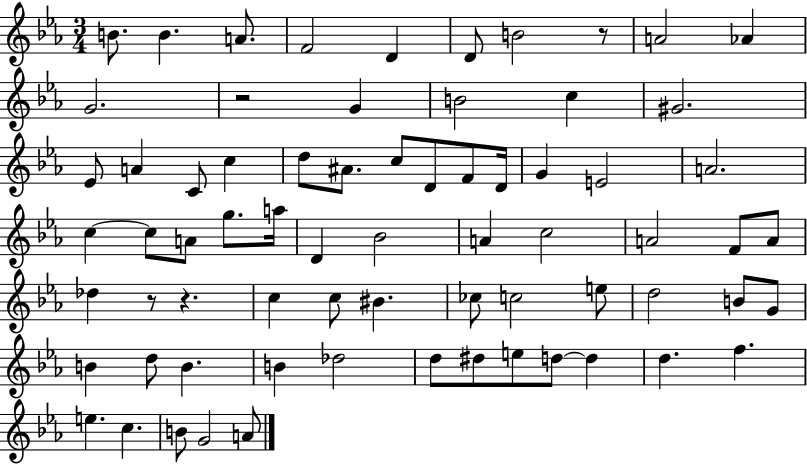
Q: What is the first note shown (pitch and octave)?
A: B4